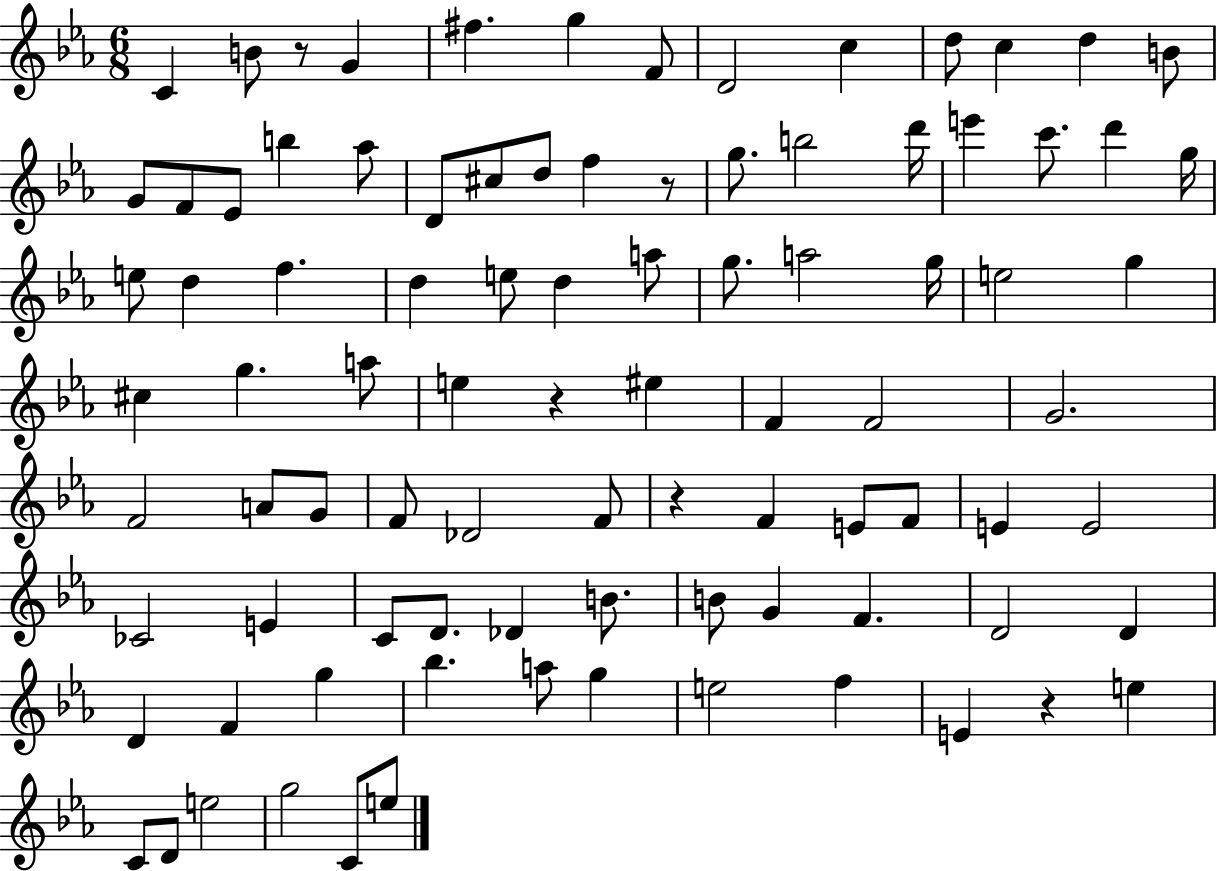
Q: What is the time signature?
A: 6/8